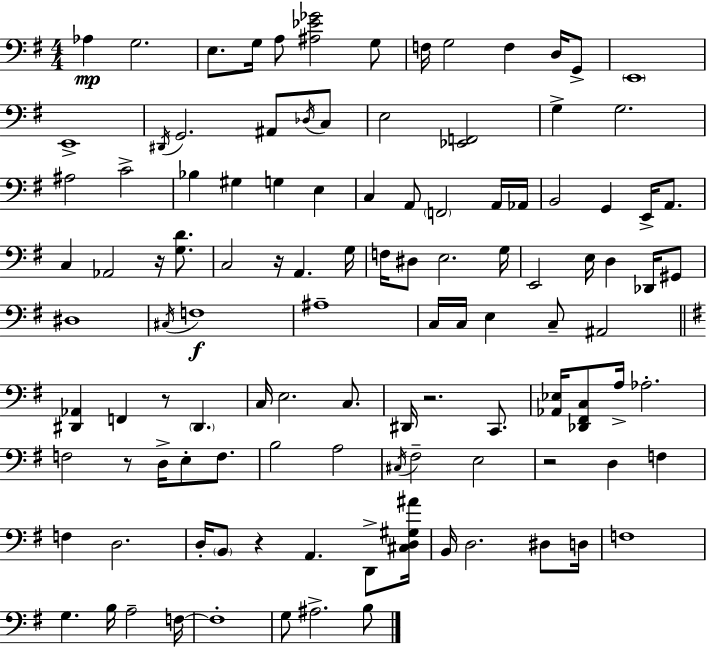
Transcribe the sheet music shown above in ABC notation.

X:1
T:
M:4/4
L:1/8
K:Em clef=bass
!mp!_A,2 G,6 | E,3/2 G,/2 A, [^A,_E_G]4 =G, | =F,/2 G,4 =F,2 D,/2 !accent!G,, | E,,8 |
!accent!E,,8 | {/^D,,/2} G,,6 ^A,, {/_D,/2} C, | E,4 [_E,,=F,,]4 | !accent!G,2 G,6 |
^A,4 !accent!C4 | _B,2 ^G,2 =G,2 E,2 | C,2 A,, =F,,4 A,,/2 _A,,/2 | B,,4 G,,2 !accent!E,,/2 A,,3/2 |
C,2 _A,,4 z/2 [G,D]3/2 | C,4 z/2 A,,3 G,/2 | =F,/2 ^D, E,6 G,/2 | E,,4 E,/2 D,2 _D,,/2 ^G,, |
^D,8 | {/^C,/2} !f!=F,8 | !tenuto!^A,8 | C,/2 C,/2 E,2 !tenuto!C, ^A,,4 ||
K:Em clef=bass
[^D,,_A,,]2 =F,,2 z ^D,,3 | C,/2 E,6 C,3/2 | ^D,,/2 z6 C,,3/2 | [_A,,_E,]/2 [_D,,F,,C,] !accent!=A,/2 ._A,6 |
=F,4 z !accent!D,/2 .E, =F,3/2 | B,4 A,4 | {/^C,/2} !tenuto!F,4 E,4 | z4 D,2 =F,2 |
=F,2 D,6 | .D,/2 B,, z2 A,,3 !accent!D,, [^C,D,^G,^A]/2 | B,,/2 D,6 ^D, =D,/2 | =F,8 |
G,3 B,/2 !tenuto!A,4 =F,/2- | .=F,8 | G, !accent!^A,6 B, |]